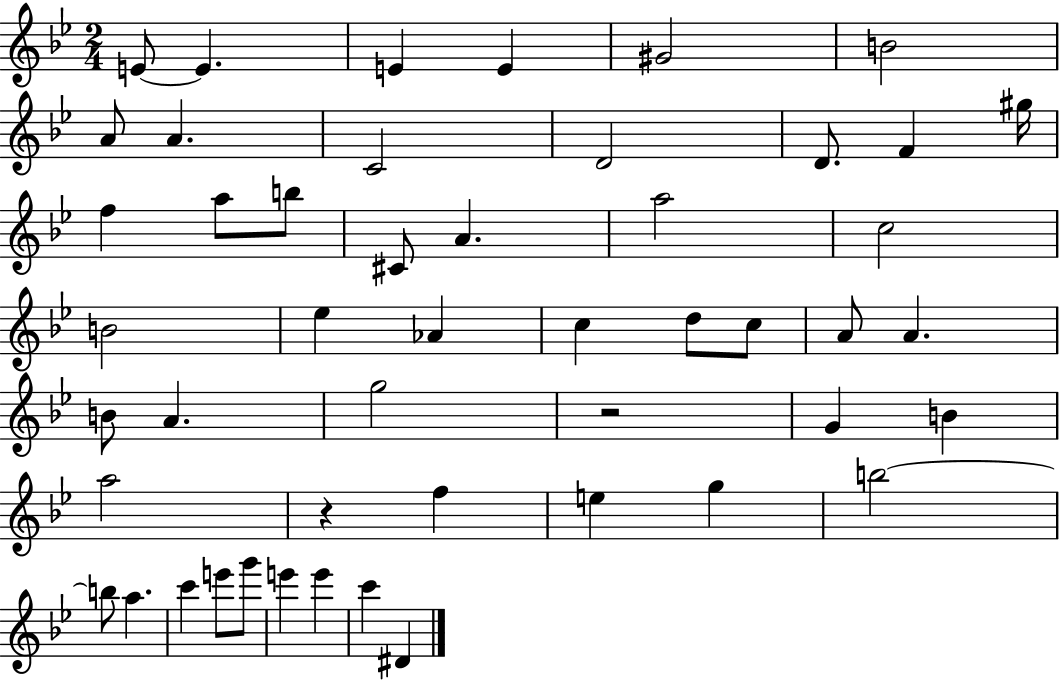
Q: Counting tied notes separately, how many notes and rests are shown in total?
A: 49